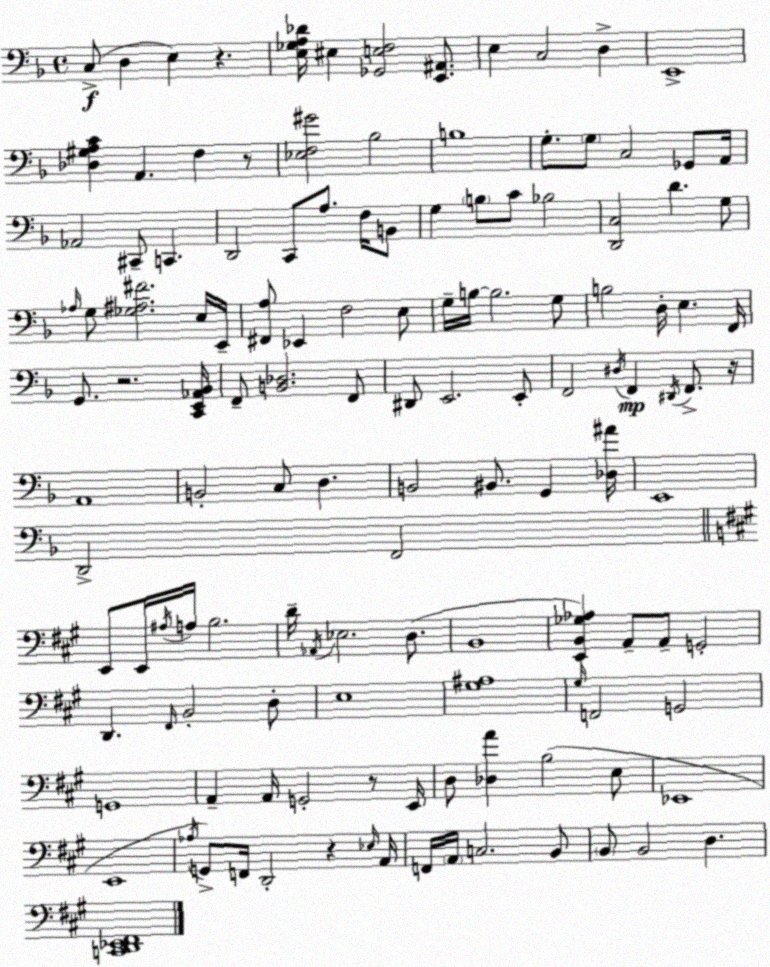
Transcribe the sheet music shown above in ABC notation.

X:1
T:
M:C
L:1/8
K:F clef=bass
(!f!!accent!C, D,2 E,2) z3 | [E,_G,A,_D]/2 ^E,2 [_G,,=E,F,]4 [=E,,^A,,]3/2 | E,2 C,4 !accent!D,2 | !accent!E,,8 |
[_D,^G,A,C]2 A,,3 F,2 z | [_E,F,^G]4 B,4 | =B,8 | .G,3/2 G, C,4 _G,, A,,/2 |
_A,,4 !tenuto!^C,, =C,,3 | D,,4 C,, A,3/2 F,/2 =B,, | G,2 =B, C _B,4 | [D,,C,]4 D3 G, |
{_A,/2} G, [_G,^A,^F]6 E,/2 !tenuto!E,,/2 | [^F,,A,] _E,,2 =F,4 =E, | !tenuto!G,/2 =B,/2- =B,6 G, | =B,4 .D,/2 E,3 F,,/2 |
G,,3/2 z6 [C,,E,,_A,,B,,]/2 | !tenuto!F,, [=B,,_D,]6 F,, | ^D,, E,,6 .E,, | F,,4 {/^D,/2} !mp!F,,2 {/^D,,/2} !accent!F,,3/2 z/2 |
A,,8 | .=B,,4 C, D,3 | =B,,4 ^B,,3/2 G,,2 [_D,^A]/2 | E,,8 |
!accent!D,,4 F,,4 ||
K:A clef=bass
E,, E,,/2 {/^A,/2} =A,/2 B,6 | !tenuto!D/2 {/_A,,/2} _E,6 (D,3/2 | B,,8 | [E,,B,,_G,_A,]2) !tenuto!=A,, !tenuto!=A,, .=G,,4 |
D,,3 {F,,/2} .B,,4 .D, | E,8 | [G,^A,]8 | {G,/2} =F,,4 =G,,4 |
=G,,8 | !tenuto!A,,2 A,,/2 .=G,,4 z E,,/2 | D, [_D,A]2 (B,4 E, | _E,,8 |
E,,8 | {/_A,/2} !accent!=G,,) =F,,/2 .D,,4 z2 {_E,/2} =A,,/2 | =F,,/2 A,,/2 =C,6 B,, | B,, B,,4 D,3 |
[=C,,D,,_E,,F,,]8 |]